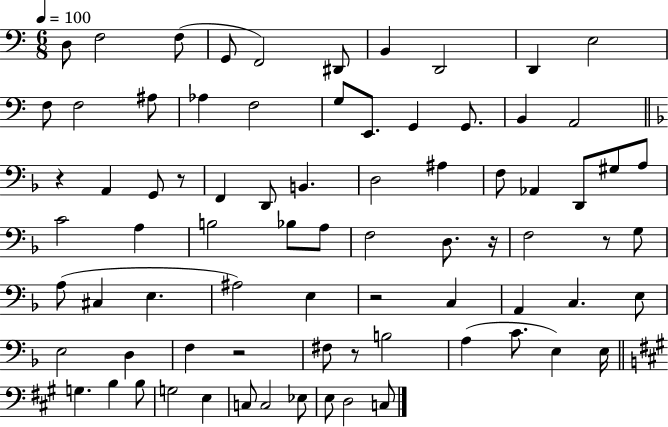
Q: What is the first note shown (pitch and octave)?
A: D3